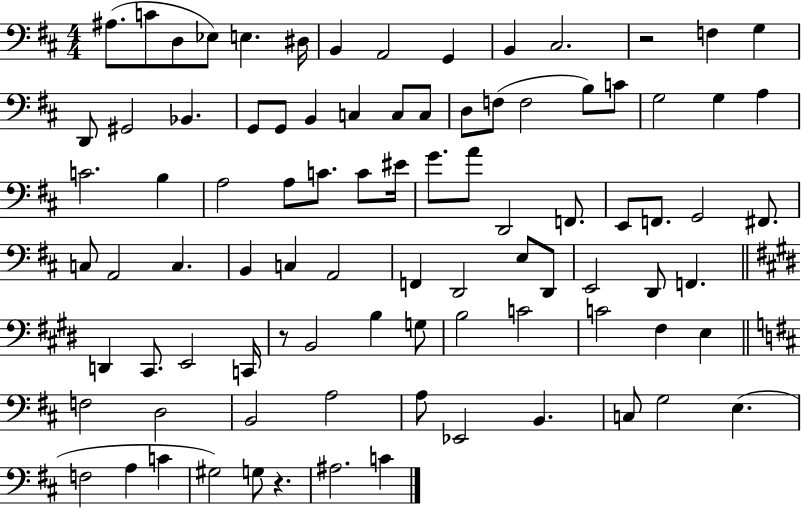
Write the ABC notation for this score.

X:1
T:
M:4/4
L:1/8
K:D clef=bass
(^A,3/2 =C D, _E,) =E,3 ^D,/2 | B,,2 A,,4 G,,2 | B,,2 C,6 | z4 =F,2 G,2 |
D,, ^G,,4 _B,,3 | G,, G,, B,,2 =C,2 =C, =C, | D, (=F, =F,4 B,) =C | G,4 G,2 A,2 |
=C6 B,2 | A,4 A, =C3/2 =C ^E/2 | G3/2 A D,,4 =F,,3/2 | E,, =F,,3/2 G,,4 ^F,,3/2 |
=C, A,,4 =C,3 | B,,2 =C,2 A,,4 | =F,,2 D,,4 E, D,, | E,,4 D,, =F,,3 ||
K:E clef=bass
=D,,2 C,,3/2 E,,4 =C,,/2 | z B,,4 B,2 =G, | B,4 =C4 | =C4 F,2 E,2 ||
K:Bm clef=bass
=F,4 D,4 | B,,4 A,4 | A, _E,,4 B,,3 | =C, G,4 (E,3 |
=F,4 A,2 =C2 | ^G,4) =G, z3 | ^A,6 =C2 |]